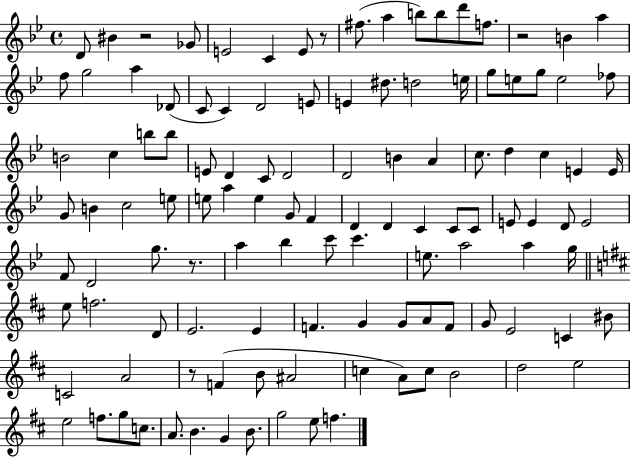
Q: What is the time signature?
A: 4/4